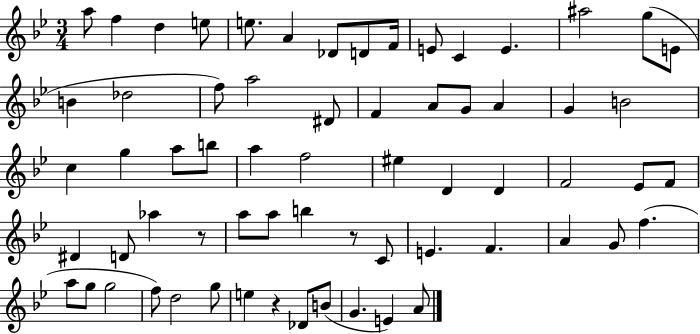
A5/e F5/q D5/q E5/e E5/e. A4/q Db4/e D4/e F4/s E4/e C4/q E4/q. A#5/h G5/e E4/e B4/q Db5/h F5/e A5/h D#4/e F4/q A4/e G4/e A4/q G4/q B4/h C5/q G5/q A5/e B5/e A5/q F5/h E#5/q D4/q D4/q F4/h Eb4/e F4/e D#4/q D4/e Ab5/q R/e A5/e A5/e B5/q R/e C4/e E4/q. F4/q. A4/q G4/e F5/q. A5/e G5/e G5/h F5/e D5/h G5/e E5/q R/q Db4/e B4/e G4/q. E4/q A4/e